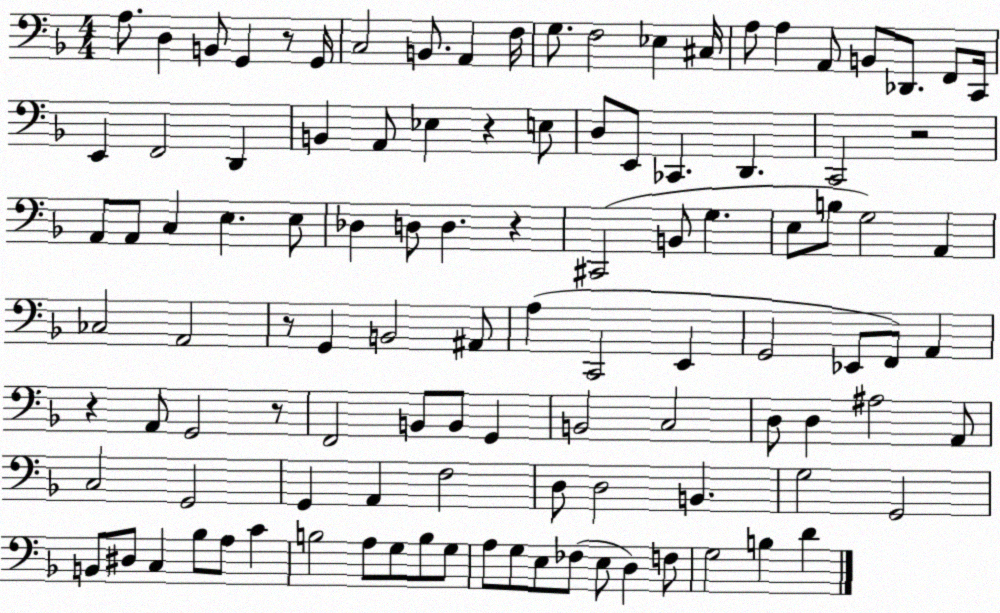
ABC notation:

X:1
T:
M:4/4
L:1/8
K:F clef=bass
A,3/2 D,2 =B,, G,,2 z G,,/2 | C,4 =B,,3/2 A,,2 F,/2 | G,3/2 F,4 _E,2 ^C,/2 | A, A,2 A,, =B,, _D,,3/2 F,, C,,/2 |
E,,2 F,,4 D,,2 | =B,,2 A,, _E,2 z2 =E, | D, E,, _C,,3 D,,3 | C,,4 z4 |
A,, A,, C,2 E,3 E, | _D,2 =D, =D,3 z2 | (^C,,4 =B,, G,3 | E, =B, G,4) A,,2 |
_C,4 A,,4 | z G,,2 =B,,4 ^A,, | (A,2 C,,4 E,,2 | G,,4 _E,, F,,) A,,2 |
z2 A,, G,,4 z | F,,4 =B,, =B,, G,,2 | =B,,4 C,4 | D, D,2 ^A,4 =A,, |
C,4 G,,4 | G,,2 A,,2 F,4 | D, D,4 =B,,3 | G,4 G,,4 |
=B,, ^D, C,2 _B, A, C2 | =B,4 A, G, =B, G, | A, G, E, (_F, E, D,2) =F, | G,4 =B,2 D2 |]